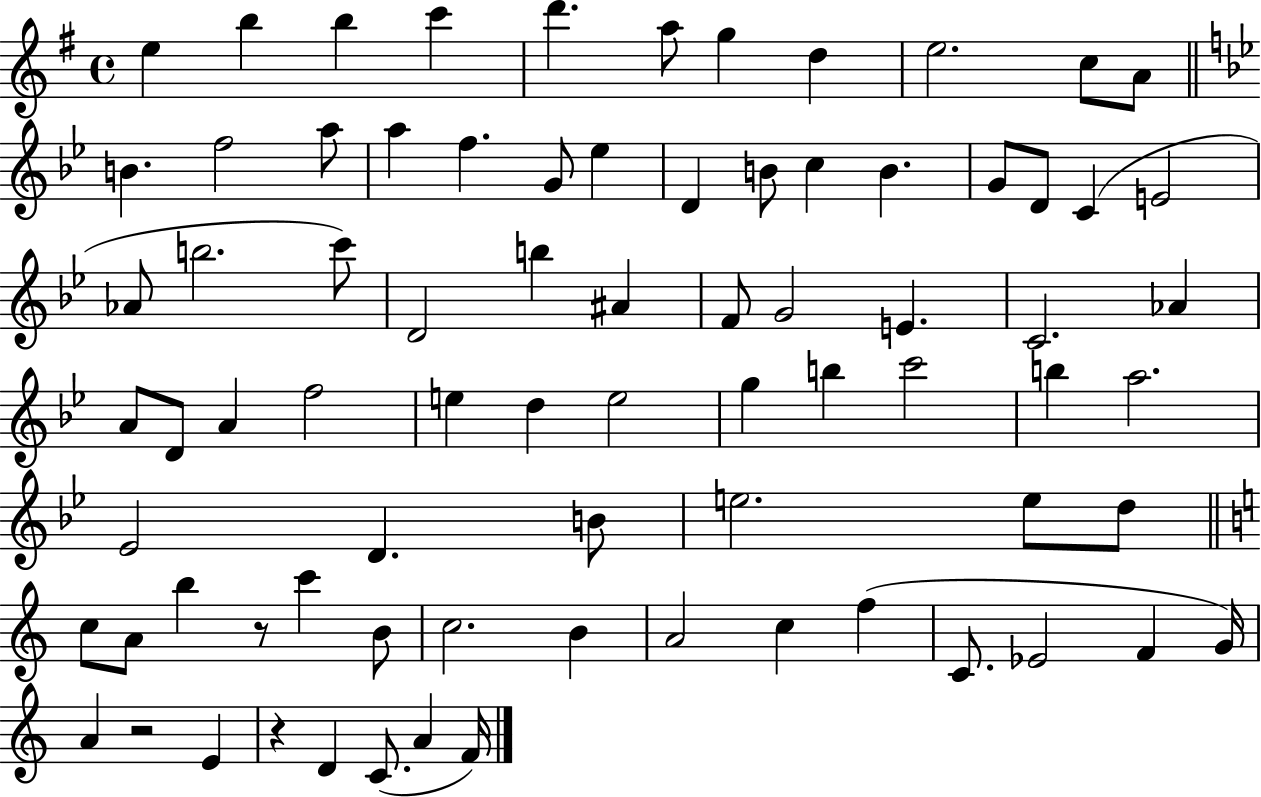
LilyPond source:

{
  \clef treble
  \time 4/4
  \defaultTimeSignature
  \key g \major
  e''4 b''4 b''4 c'''4 | d'''4. a''8 g''4 d''4 | e''2. c''8 a'8 | \bar "||" \break \key bes \major b'4. f''2 a''8 | a''4 f''4. g'8 ees''4 | d'4 b'8 c''4 b'4. | g'8 d'8 c'4( e'2 | \break aes'8 b''2. c'''8) | d'2 b''4 ais'4 | f'8 g'2 e'4. | c'2. aes'4 | \break a'8 d'8 a'4 f''2 | e''4 d''4 e''2 | g''4 b''4 c'''2 | b''4 a''2. | \break ees'2 d'4. b'8 | e''2. e''8 d''8 | \bar "||" \break \key c \major c''8 a'8 b''4 r8 c'''4 b'8 | c''2. b'4 | a'2 c''4 f''4( | c'8. ees'2 f'4 g'16) | \break a'4 r2 e'4 | r4 d'4 c'8.( a'4 f'16) | \bar "|."
}